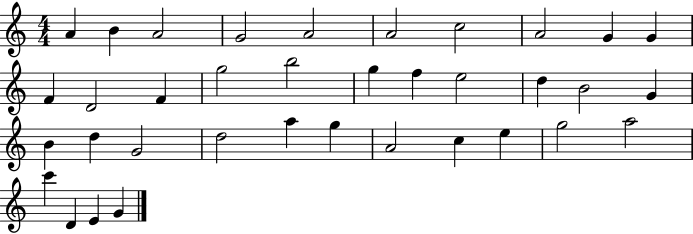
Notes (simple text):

A4/q B4/q A4/h G4/h A4/h A4/h C5/h A4/h G4/q G4/q F4/q D4/h F4/q G5/h B5/h G5/q F5/q E5/h D5/q B4/h G4/q B4/q D5/q G4/h D5/h A5/q G5/q A4/h C5/q E5/q G5/h A5/h C6/q D4/q E4/q G4/q